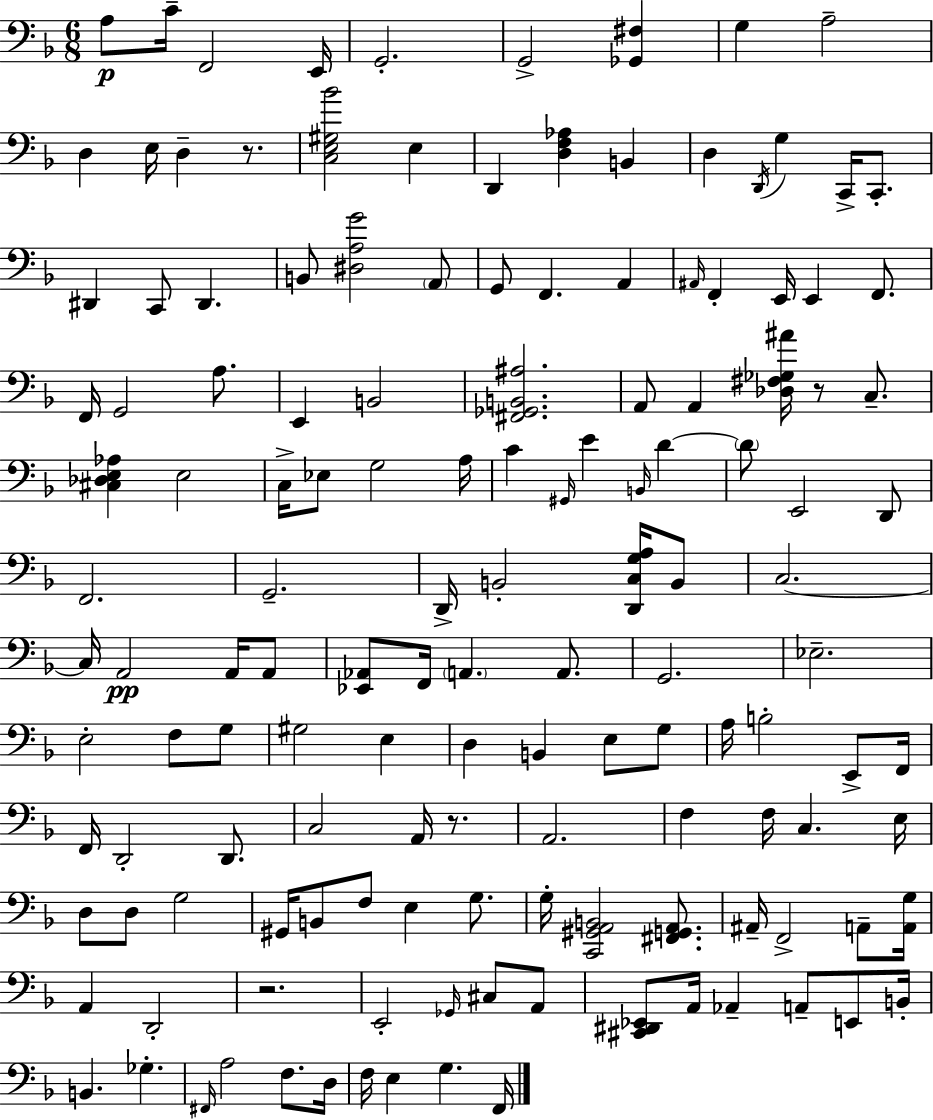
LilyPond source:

{
  \clef bass
  \numericTimeSignature
  \time 6/8
  \key f \major
  a8\p c'16-- f,2 e,16 | g,2.-. | g,2-> <ges, fis>4 | g4 a2-- | \break d4 e16 d4-- r8. | <c e gis bes'>2 e4 | d,4 <d f aes>4 b,4 | d4 \acciaccatura { d,16 } g4 c,16-> c,8.-. | \break dis,4 c,8 dis,4. | b,8 <dis a g'>2 \parenthesize a,8 | g,8 f,4. a,4 | \grace { ais,16 } f,4-. e,16 e,4 f,8. | \break f,16 g,2 a8. | e,4 b,2 | <fis, ges, b, ais>2. | a,8 a,4 <des fis ges ais'>16 r8 c8.-- | \break <cis des e aes>4 e2 | c16-> ees8 g2 a16 | c'4 \grace { gis,16 } e'4 \grace { b,16 } d'4~ | \parenthesize d'8 e,2 d,8 | \break f,2. | g,2.-- | d,16-> b,2-. <d, c g a>16 b,8 | c2.~ | \break c16 a,2\pp a,16 a,8 | <ees, aes,>8 f,16 \parenthesize a,4. a,8. | g,2. | ees2.-- | \break e2-. f8 g8 | gis2 e4 | d4 b,4 e8 g8 | a16 b2-. e,8-> f,16 | \break f,16 d,2-. d,8. | c2 a,16 r8. | a,2. | f4 f16 c4. e16 | \break d8 d8 g2 | gis,16 b,8 f8 e4 g8. | g16-. <c, gis, a, b,>2 <fis, g, a,>8. | ais,16-- f,2-> a,8-- <a, g>16 | \break a,4 d,2-. | r2. | e,2-. \grace { ges,16 } cis8 a,8 | <cis, dis, ees,>8 a,16 aes,4-- a,8-- e,8 b,16-. | \break b,4. ges4.-. | \grace { fis,16 } a2 f8. d16 | f16 e4 g4. f,16 | \bar "|."
}